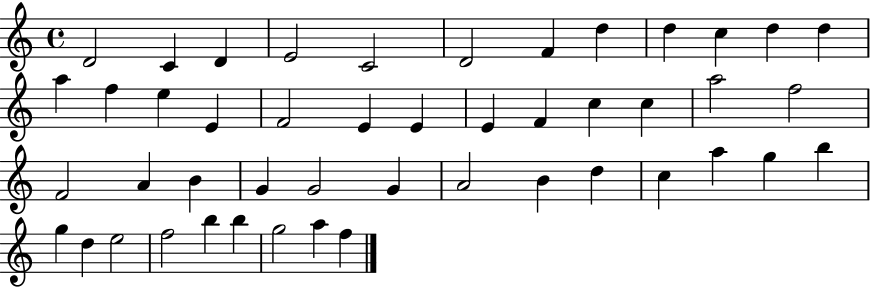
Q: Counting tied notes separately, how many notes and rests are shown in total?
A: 47